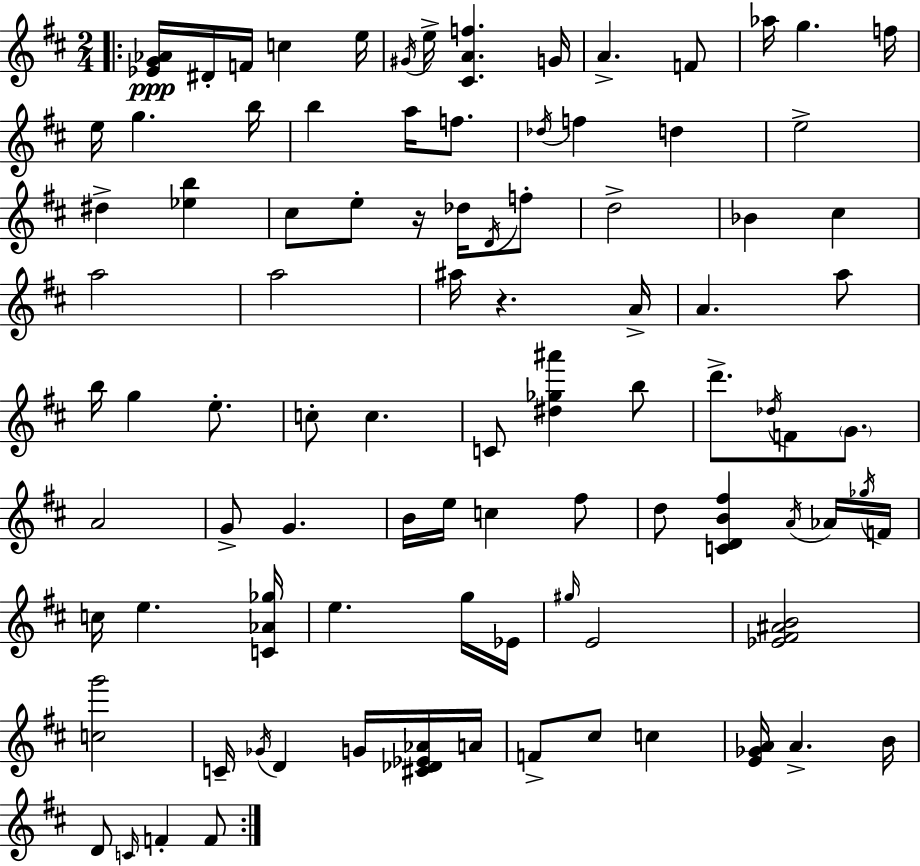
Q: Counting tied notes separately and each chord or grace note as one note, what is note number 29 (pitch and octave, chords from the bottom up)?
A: Db5